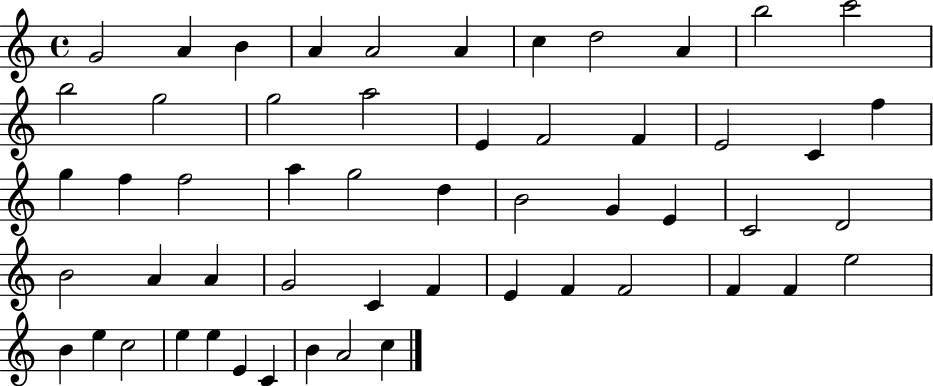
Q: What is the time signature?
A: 4/4